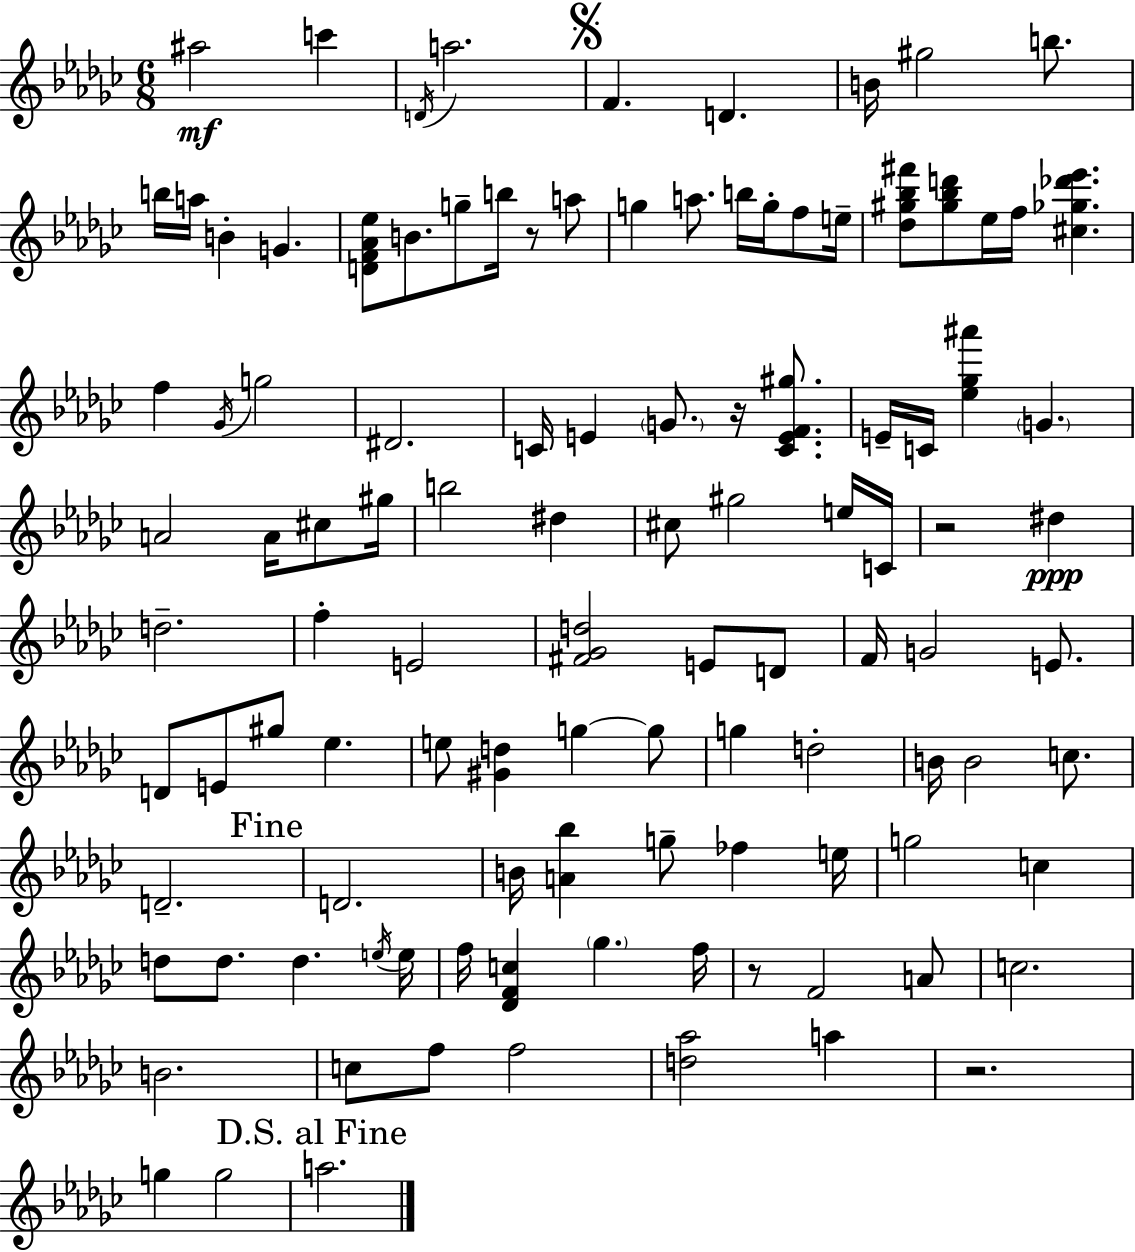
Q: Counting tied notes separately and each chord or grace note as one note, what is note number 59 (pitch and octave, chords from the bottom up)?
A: F4